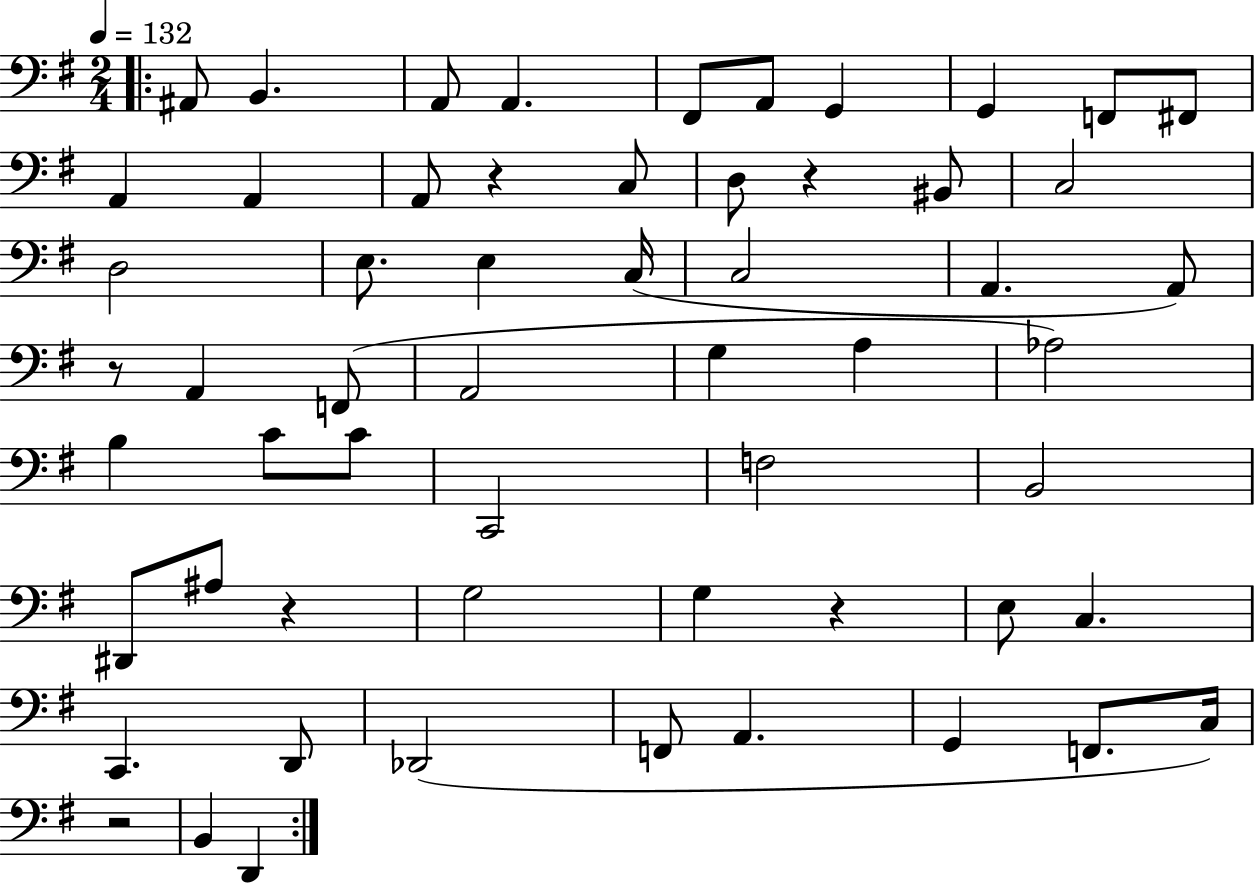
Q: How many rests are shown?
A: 6